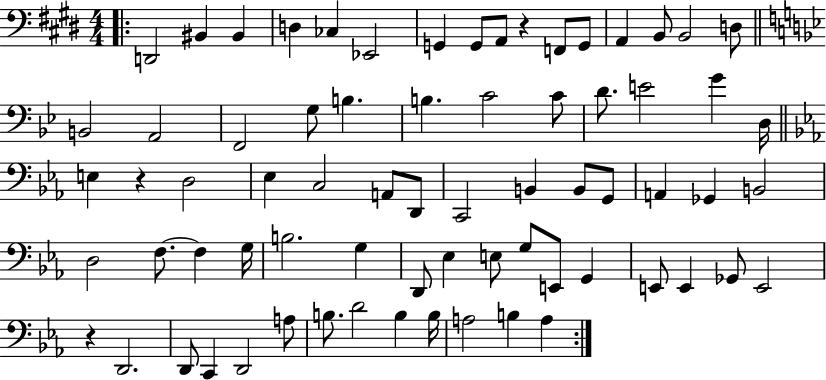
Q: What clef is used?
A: bass